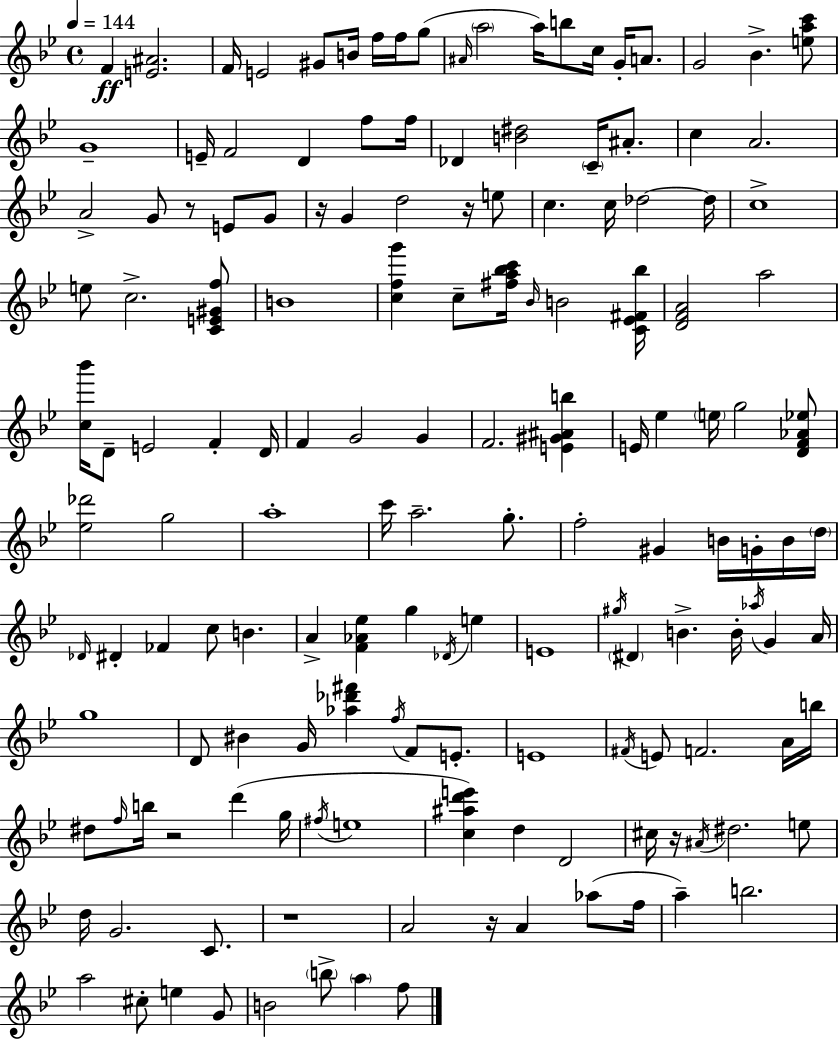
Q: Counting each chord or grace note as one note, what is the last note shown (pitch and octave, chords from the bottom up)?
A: F5